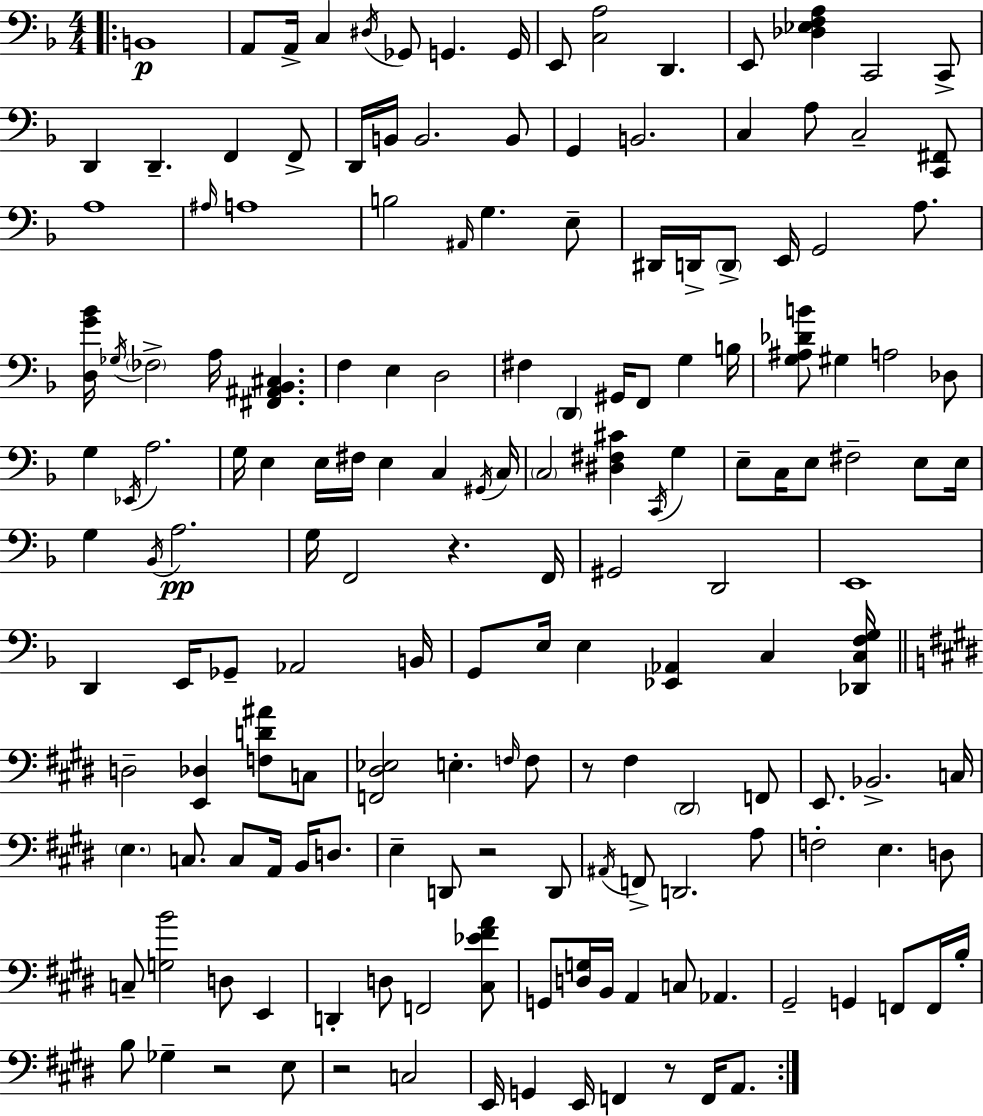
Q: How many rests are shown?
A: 6